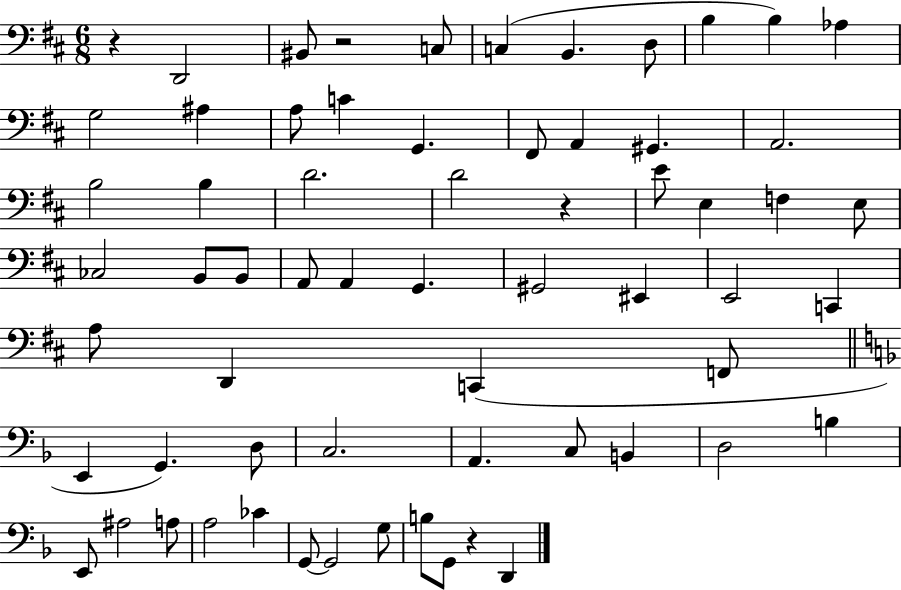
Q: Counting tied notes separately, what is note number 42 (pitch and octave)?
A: G2